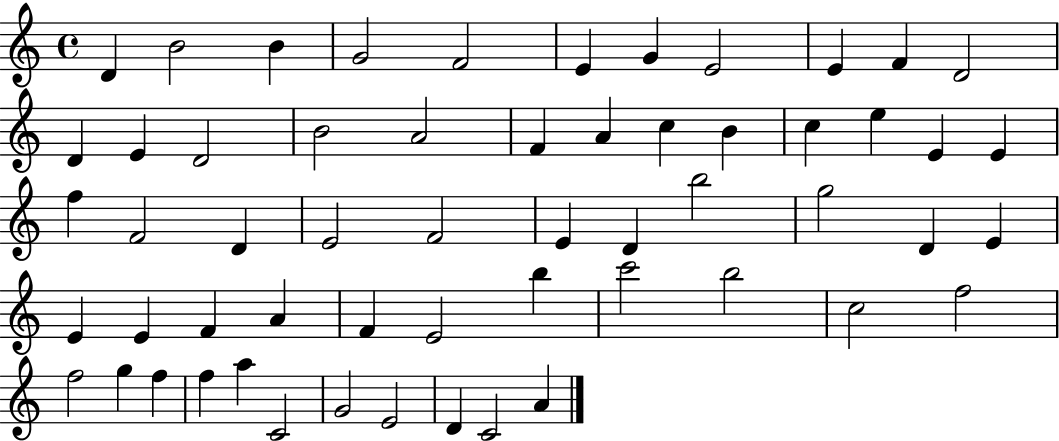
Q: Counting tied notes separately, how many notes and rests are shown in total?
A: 57